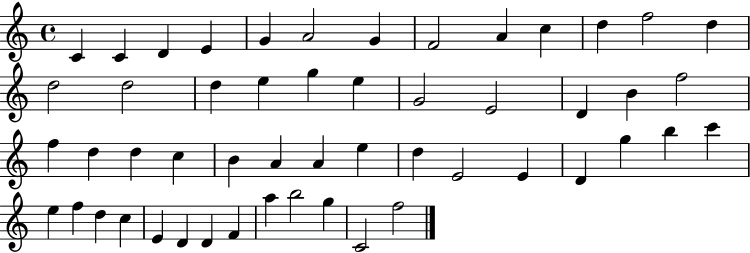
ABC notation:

X:1
T:
M:C
L:1/8
K:C
C2 C2 D2 E2 | G2 A4 G2 | F4 A2 c2 | d2 f4 d2 |
d4 d4 | d2 e2 g2 e2 | G4 E4 | D2 B2 f4 |
f2 d2 d2 c2 | B2 A2 A2 e2 | d2 E4 E2 | D2 g2 b2 c'2 |
e2 f2 d2 c2 | E2 D2 D2 F2 | a2 b4 g2 | C4 f4 |]